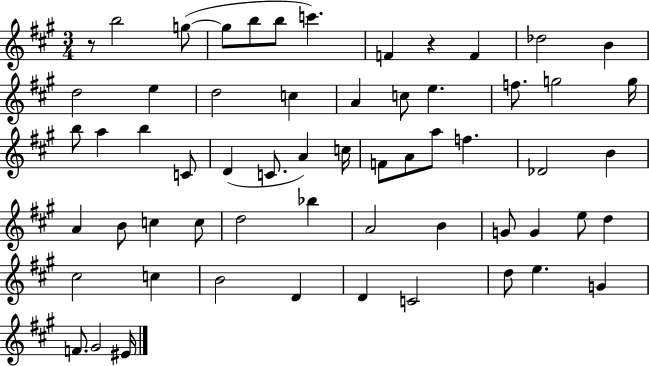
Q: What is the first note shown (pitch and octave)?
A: B5